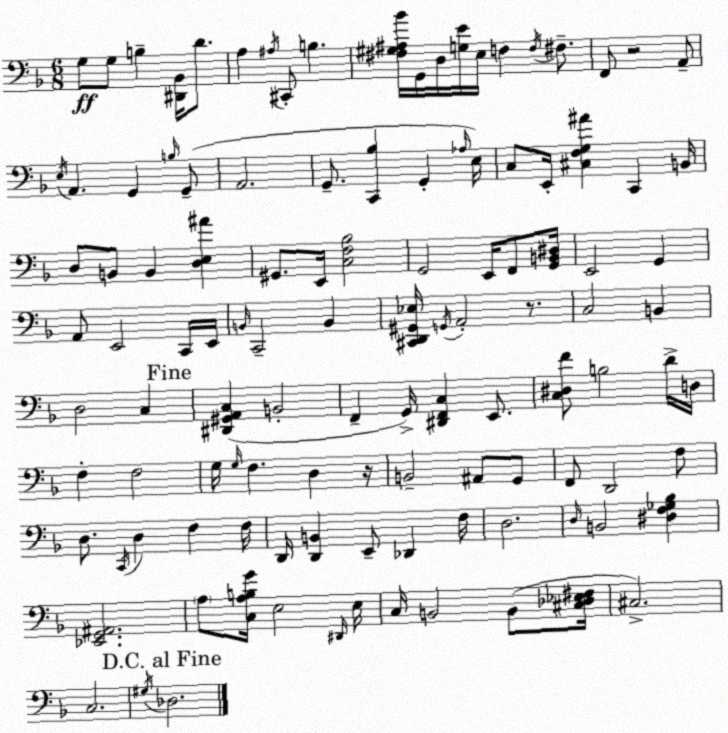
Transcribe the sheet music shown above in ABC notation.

X:1
T:
M:6/8
L:1/8
K:F clef=bass
!ff!G, G, !tenuto!=B,2 [^D,,_B,,]/2 =D3/2 | A,2 {/^A,/2} .^C,, =B,3 | [^F,^G,^A,B]/2 =G,,/2 D,/2 [=G,E]/2 E,/2 =F,2 {/=F,/2} !tenuto!^F,3/2 | F,, z4 !tenuto!A,, |
{/E,/2} A,,3 G,,2 {=B,/2} (!tenuto!G,, | A,,6 | !tenuto!G,,3/2 [C,,B,]2 .G,,2 {_A,/2} E,/2) | C, .E,,/2 [^C,F,G,^A]2 =C,,2 =B,,/2 |
D, =B,, =B,,2 [D,E,^A]2 | ^G,,3/2 E,,/2 [C,F,B,]4 | G,,4 E,,/2 F,, [G,,=B,,^D,]/2 | E,,4 G,,2 |
A,, E,,4 C,,/2 E,,/2 | {=B,,/2} !tenuto!C,,4 =B,,2 | [^C,,D,,^G,,_E,]/2 {/=G,,/2} .A,,4 z3/2 | C,4 =B,,2 |
D,4 C,2 "^Fine"| ([^D,,^G,,A,,C,]2 .=B,,4 | !tenuto!F,,2 !accent!G,,/2) [^D,,F,,C,]2 E,,3/2 | [C,^D,F] =B,4 !accent!=D/2 =D,/2 |
.F,2 F,4 | G,/2 {G,/2} F,3 D,2 z/2 | !tenuto!=B,,4 ^A,, G,, | F,, D,,4 F, |
D,3/2 {/C,,/2} D,2 F,2 F,/2 | D,,/2 [D,,=B,,]2 !tenuto!E,, _D,,2 F,/2 | D,6 | {D,/2} =B,,4 [^D,F,_G,_B,]2 |
[_E,,G,,^A,,]6 | A, [C,A,=B,G]/2 E,4 {^D,,/2} E,/2 | C,/2 =B,,4 (=B,, [^C,_D,_E,^F,]/2 | !accent!^C,6) |
C,6 | {/^G,/2} _D,6 "^D.C. al Fine"|]